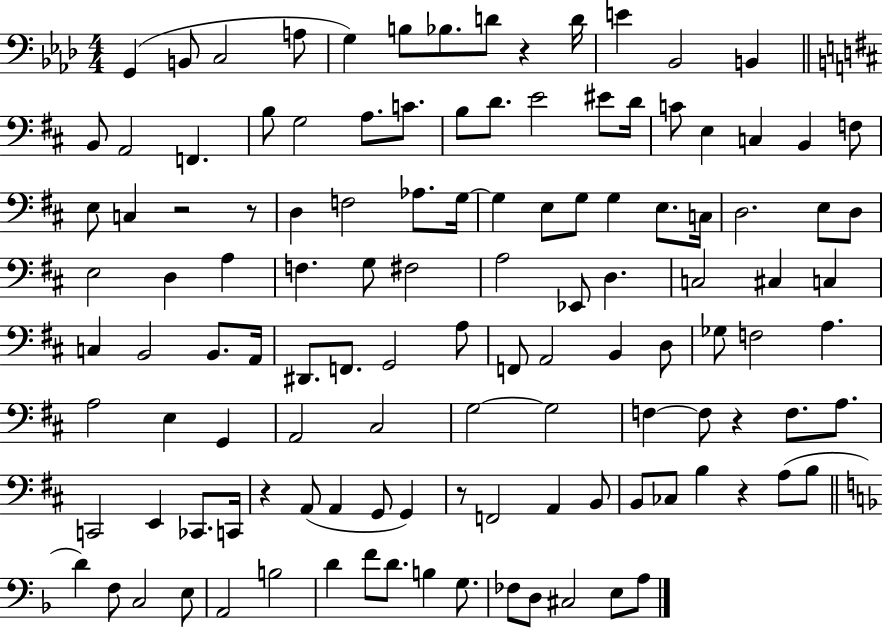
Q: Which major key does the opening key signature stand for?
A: Ab major